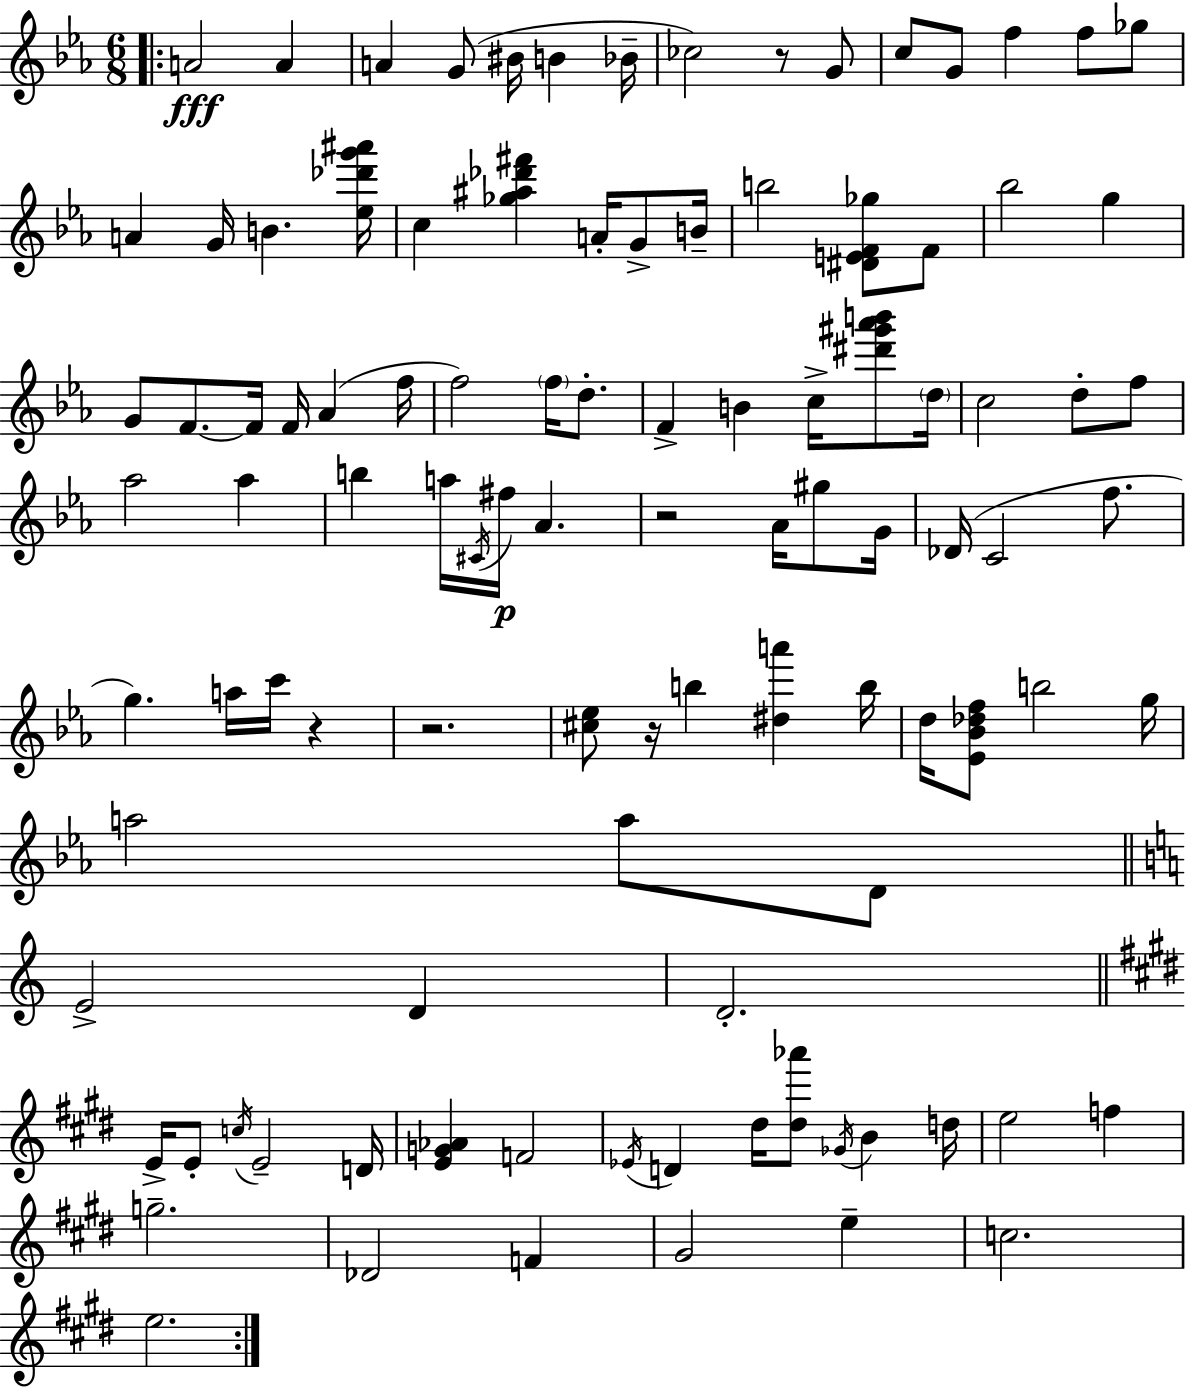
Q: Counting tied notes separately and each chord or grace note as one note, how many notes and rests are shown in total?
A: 103